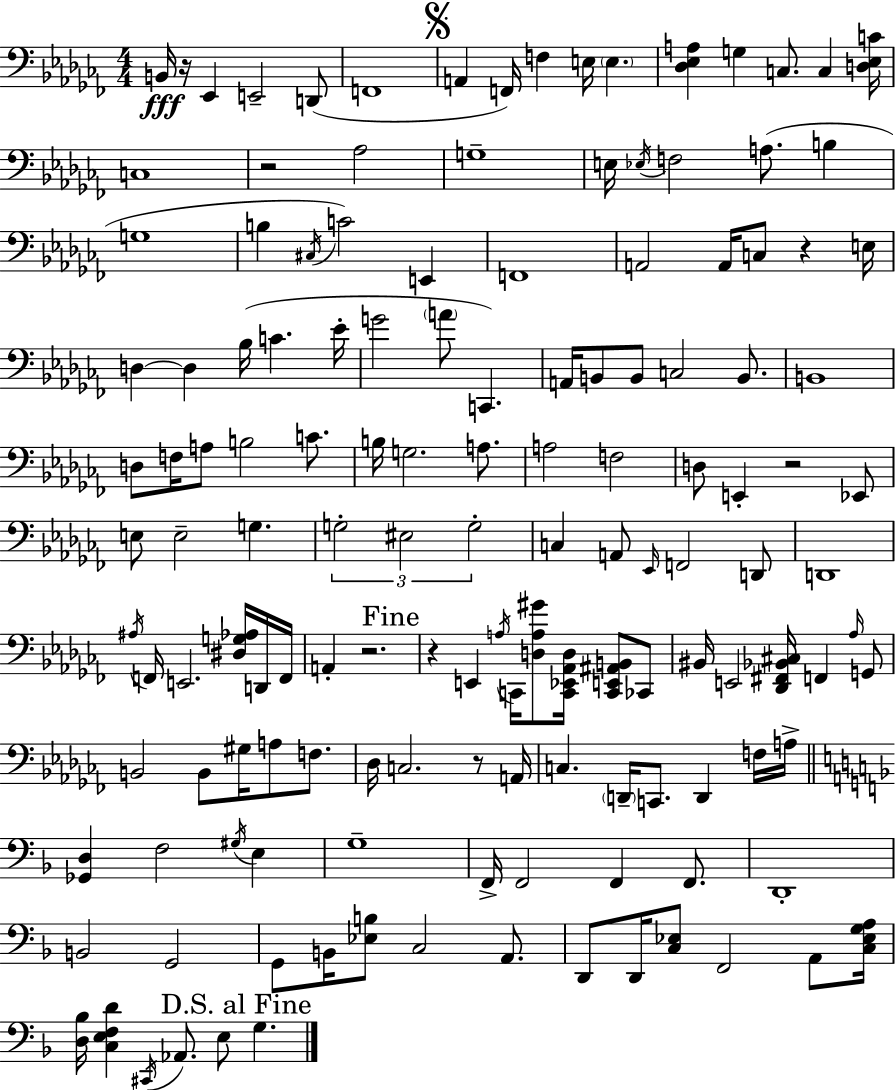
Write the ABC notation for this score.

X:1
T:
M:4/4
L:1/8
K:Abm clef=bass
!fff!=B,,/2 z/2 E,,2 !tenuto!=E,,4 (=D,, | =F,,8 !segno!| =A,,2 =F,,/2) =F,2 =E,/2 =E,3 | [D,E,=A,]2 =G,2 =C,3/2 =C,2 [=D,E,=C]/2 |
=C,8 | z4 A,4 | !tenuto!=G,8 | =E,/2 {/_E,/2} =F,4 (=A,3/2 =B,2 |
=G,8 | =B,2 {/^C,/2} =C4) =E,,2 | =F,,8 | =A,,4 =A,,/2 =C, z2 =E,/2 |
=D,2- =D,2 (B,/2 =C3 .E/2 | =G4 =A =C,,3) | =A,,/2 =B,, =B,, =C,4 =B,,3/2 | =B,,8 |
=D, =F,/2 =A, =B,4 =C3/2 | =B,/2 =G,6 =A,3/2 | =A,4 =F,4 | =D, .=E,,2 z4 _E,, |
=E, !tenuto!=E,4 =G,3 | (3.=G,4 ^E,4 .=G,4 | =C,2 =A,, {E,,/2} =F,,4 =D,, | =D,,8 |
{/^A,/2} =F,,/2 =E,,6 [^D,=G,_A,]/2 =D,,/2 =F,,/2 | .=A,,2 z6 "^Fine"| z2 =E,,2 {/=A,/2} =C,,/2 [=D,=A,^G] [=C,,_E,,_A,,=D,]/2 [=C,,=E,,^A,,=B,,] _C,, | ^B,,/2 =E,,4 [D,,^F,,_B,,^C,]/2 =F,,2 {A,/2} =G,, |
=B,,4 =B,, ^G,/2 =A, =F,3/2 | D,/2 =C,6 z =A,,/2 | =C,3 !tenuto!=D,,/2 =C,,3/2 =D,,2 =F,/2 !accent!=A,/2 ||
K:F clef=bass
[_G,,D,]2 F,4 {/^G,/2} E,2 | !tenuto!G,8 | !accent!F,,/2 F,,4 F,,2 F,,3/2 | .D,,8 |
=B,,4 G,,4 | G,, =B,,/2 [_E,=B,] C,4 A,,3/2 | D,, D,,/2 [C,_E,] F,,4 A,, [C,_E,G,A,]/2 | [D,B,]/2 [C,E,F,D]2 {/^C,,/2} _A,,3/2 E, G,3 "^D.S. al Fine"|]